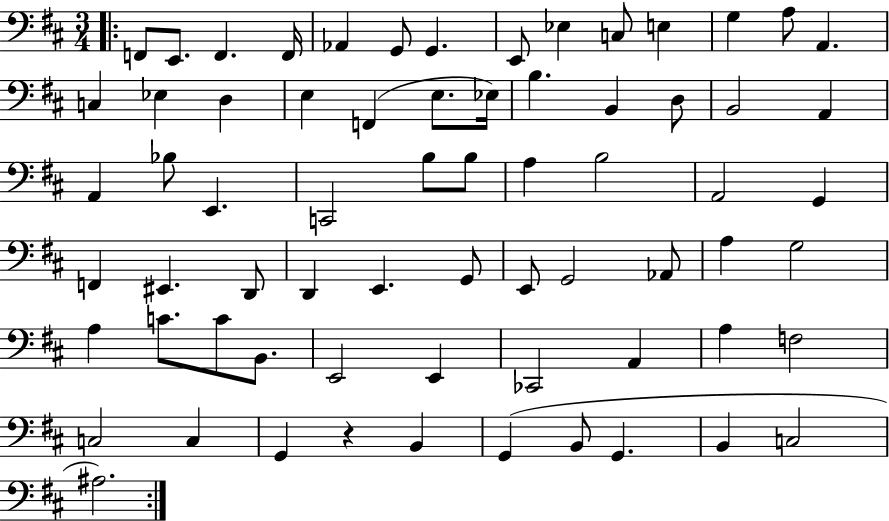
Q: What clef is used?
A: bass